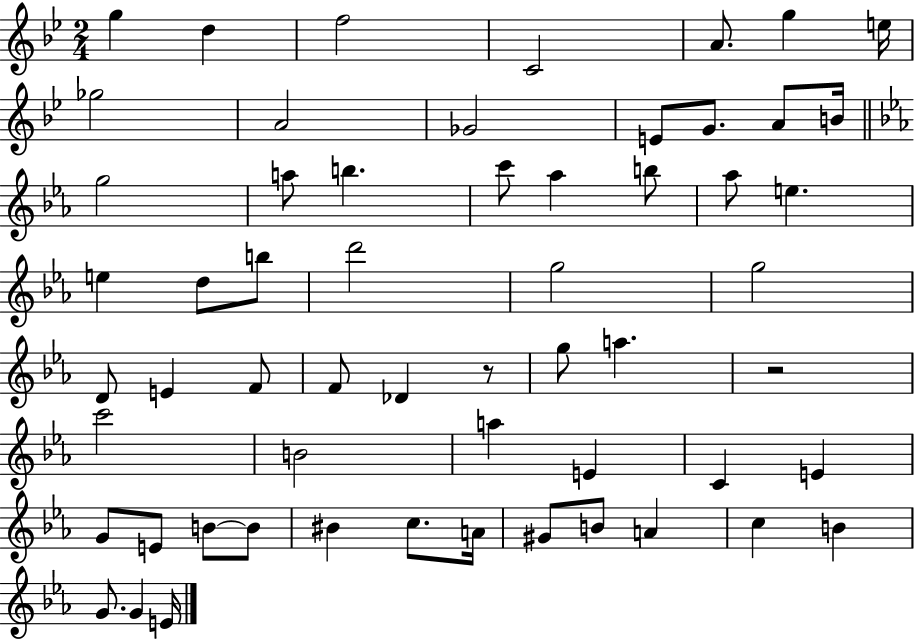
G5/q D5/q F5/h C4/h A4/e. G5/q E5/s Gb5/h A4/h Gb4/h E4/e G4/e. A4/e B4/s G5/h A5/e B5/q. C6/e Ab5/q B5/e Ab5/e E5/q. E5/q D5/e B5/e D6/h G5/h G5/h D4/e E4/q F4/e F4/e Db4/q R/e G5/e A5/q. R/h C6/h B4/h A5/q E4/q C4/q E4/q G4/e E4/e B4/e B4/e B#4/q C5/e. A4/s G#4/e B4/e A4/q C5/q B4/q G4/e. G4/q E4/s